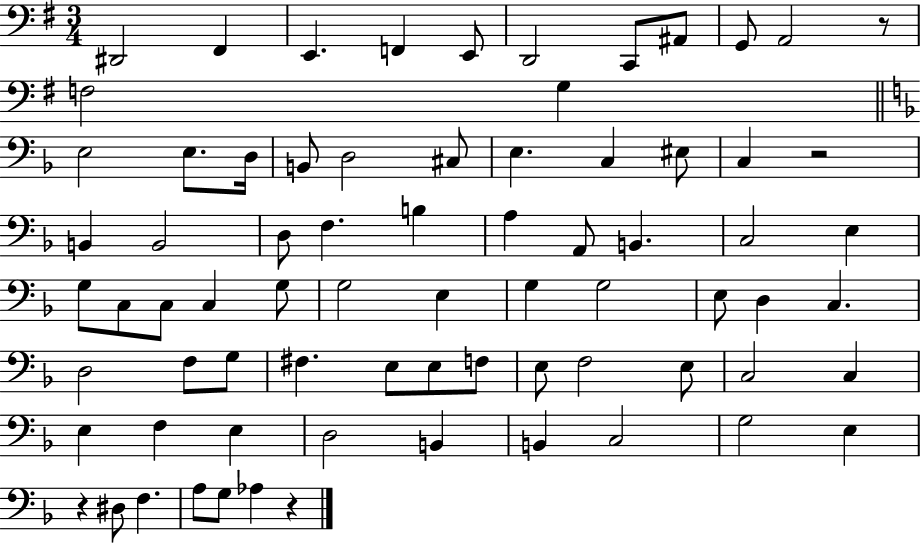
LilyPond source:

{
  \clef bass
  \numericTimeSignature
  \time 3/4
  \key g \major
  dis,2 fis,4 | e,4. f,4 e,8 | d,2 c,8 ais,8 | g,8 a,2 r8 | \break f2 g4 | \bar "||" \break \key d \minor e2 e8. d16 | b,8 d2 cis8 | e4. c4 eis8 | c4 r2 | \break b,4 b,2 | d8 f4. b4 | a4 a,8 b,4. | c2 e4 | \break g8 c8 c8 c4 g8 | g2 e4 | g4 g2 | e8 d4 c4. | \break d2 f8 g8 | fis4. e8 e8 f8 | e8 f2 e8 | c2 c4 | \break e4 f4 e4 | d2 b,4 | b,4 c2 | g2 e4 | \break r4 dis8 f4. | a8 g8 aes4 r4 | \bar "|."
}